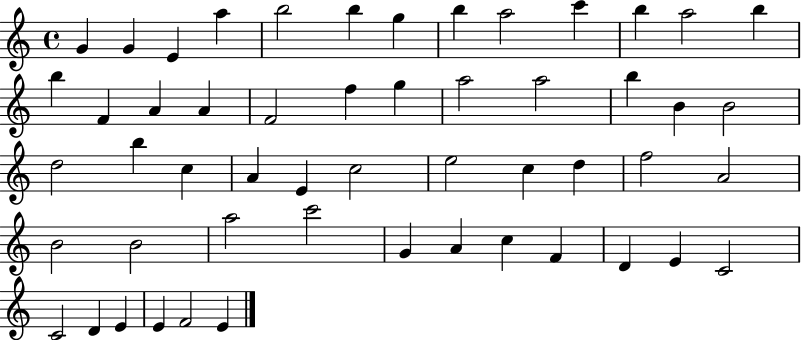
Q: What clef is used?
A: treble